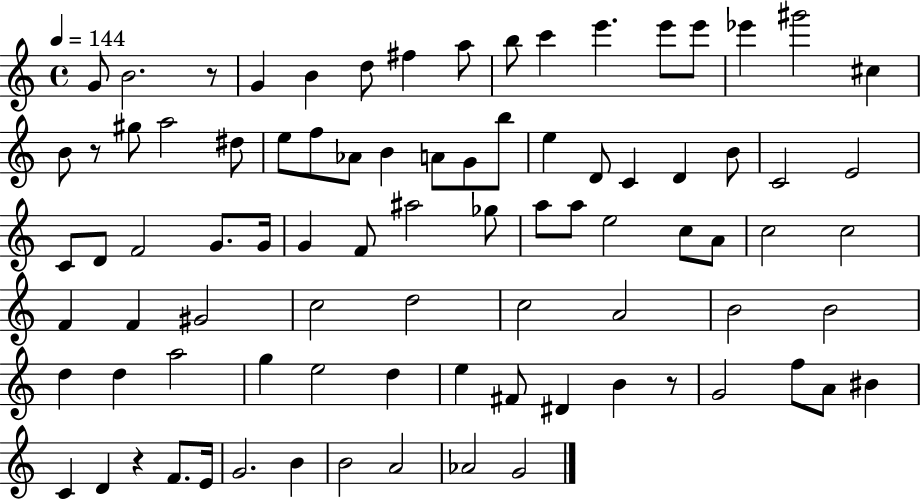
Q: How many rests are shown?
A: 4